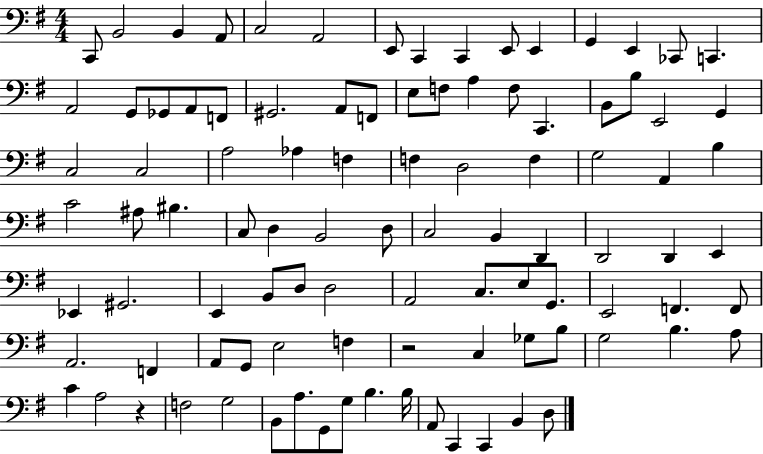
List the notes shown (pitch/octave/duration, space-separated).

C2/e B2/h B2/q A2/e C3/h A2/h E2/e C2/q C2/q E2/e E2/q G2/q E2/q Cb2/e C2/q. A2/h G2/e Gb2/e A2/e F2/e G#2/h. A2/e F2/e E3/e F3/e A3/q F3/e C2/q. B2/e B3/e E2/h G2/q C3/h C3/h A3/h Ab3/q F3/q F3/q D3/h F3/q G3/h A2/q B3/q C4/h A#3/e B#3/q. C3/e D3/q B2/h D3/e C3/h B2/q D2/q D2/h D2/q E2/q Eb2/q G#2/h. E2/q B2/e D3/e D3/h A2/h C3/e. E3/e G2/e. E2/h F2/q. F2/e A2/h. F2/q A2/e G2/e E3/h F3/q R/h C3/q Gb3/e B3/e G3/h B3/q. A3/e C4/q A3/h R/q F3/h G3/h B2/e A3/e. G2/e G3/e B3/q. B3/s A2/e C2/q C2/q B2/q D3/e